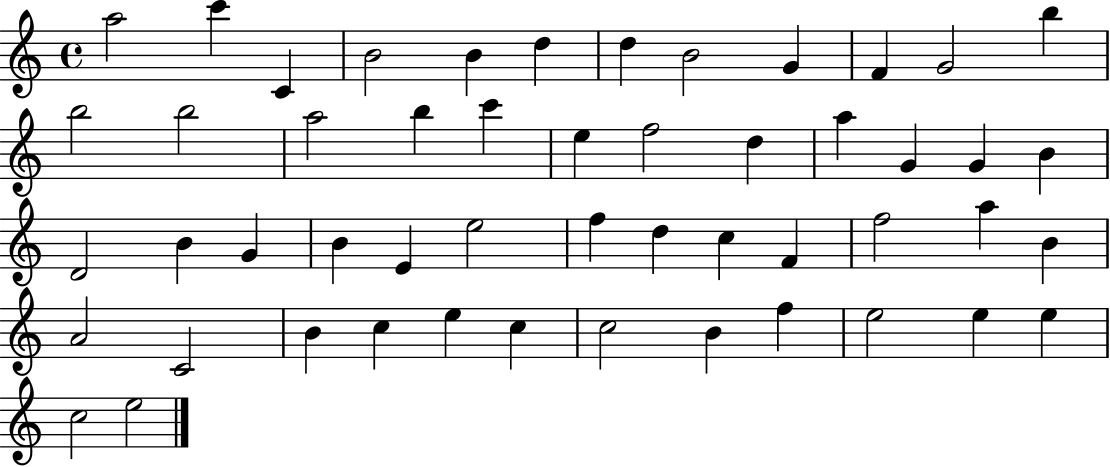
X:1
T:
M:C
L:1/8
K:C
a4 c'2 C2 | B4 B2 d2 | d2 B4 G2 | F2 G4 b2 |
b4 b4 | a4 b2 c'2 | e2 f4 d2 | a2 G2 G2 B2 |
D4 B2 G2 | B2 E2 e4 | f2 d2 c2 F2 | f4 a2 B2 |
A4 C4 | B2 c2 e2 c2 | c4 B2 f2 | e4 e2 e2 |
c4 e4 |]